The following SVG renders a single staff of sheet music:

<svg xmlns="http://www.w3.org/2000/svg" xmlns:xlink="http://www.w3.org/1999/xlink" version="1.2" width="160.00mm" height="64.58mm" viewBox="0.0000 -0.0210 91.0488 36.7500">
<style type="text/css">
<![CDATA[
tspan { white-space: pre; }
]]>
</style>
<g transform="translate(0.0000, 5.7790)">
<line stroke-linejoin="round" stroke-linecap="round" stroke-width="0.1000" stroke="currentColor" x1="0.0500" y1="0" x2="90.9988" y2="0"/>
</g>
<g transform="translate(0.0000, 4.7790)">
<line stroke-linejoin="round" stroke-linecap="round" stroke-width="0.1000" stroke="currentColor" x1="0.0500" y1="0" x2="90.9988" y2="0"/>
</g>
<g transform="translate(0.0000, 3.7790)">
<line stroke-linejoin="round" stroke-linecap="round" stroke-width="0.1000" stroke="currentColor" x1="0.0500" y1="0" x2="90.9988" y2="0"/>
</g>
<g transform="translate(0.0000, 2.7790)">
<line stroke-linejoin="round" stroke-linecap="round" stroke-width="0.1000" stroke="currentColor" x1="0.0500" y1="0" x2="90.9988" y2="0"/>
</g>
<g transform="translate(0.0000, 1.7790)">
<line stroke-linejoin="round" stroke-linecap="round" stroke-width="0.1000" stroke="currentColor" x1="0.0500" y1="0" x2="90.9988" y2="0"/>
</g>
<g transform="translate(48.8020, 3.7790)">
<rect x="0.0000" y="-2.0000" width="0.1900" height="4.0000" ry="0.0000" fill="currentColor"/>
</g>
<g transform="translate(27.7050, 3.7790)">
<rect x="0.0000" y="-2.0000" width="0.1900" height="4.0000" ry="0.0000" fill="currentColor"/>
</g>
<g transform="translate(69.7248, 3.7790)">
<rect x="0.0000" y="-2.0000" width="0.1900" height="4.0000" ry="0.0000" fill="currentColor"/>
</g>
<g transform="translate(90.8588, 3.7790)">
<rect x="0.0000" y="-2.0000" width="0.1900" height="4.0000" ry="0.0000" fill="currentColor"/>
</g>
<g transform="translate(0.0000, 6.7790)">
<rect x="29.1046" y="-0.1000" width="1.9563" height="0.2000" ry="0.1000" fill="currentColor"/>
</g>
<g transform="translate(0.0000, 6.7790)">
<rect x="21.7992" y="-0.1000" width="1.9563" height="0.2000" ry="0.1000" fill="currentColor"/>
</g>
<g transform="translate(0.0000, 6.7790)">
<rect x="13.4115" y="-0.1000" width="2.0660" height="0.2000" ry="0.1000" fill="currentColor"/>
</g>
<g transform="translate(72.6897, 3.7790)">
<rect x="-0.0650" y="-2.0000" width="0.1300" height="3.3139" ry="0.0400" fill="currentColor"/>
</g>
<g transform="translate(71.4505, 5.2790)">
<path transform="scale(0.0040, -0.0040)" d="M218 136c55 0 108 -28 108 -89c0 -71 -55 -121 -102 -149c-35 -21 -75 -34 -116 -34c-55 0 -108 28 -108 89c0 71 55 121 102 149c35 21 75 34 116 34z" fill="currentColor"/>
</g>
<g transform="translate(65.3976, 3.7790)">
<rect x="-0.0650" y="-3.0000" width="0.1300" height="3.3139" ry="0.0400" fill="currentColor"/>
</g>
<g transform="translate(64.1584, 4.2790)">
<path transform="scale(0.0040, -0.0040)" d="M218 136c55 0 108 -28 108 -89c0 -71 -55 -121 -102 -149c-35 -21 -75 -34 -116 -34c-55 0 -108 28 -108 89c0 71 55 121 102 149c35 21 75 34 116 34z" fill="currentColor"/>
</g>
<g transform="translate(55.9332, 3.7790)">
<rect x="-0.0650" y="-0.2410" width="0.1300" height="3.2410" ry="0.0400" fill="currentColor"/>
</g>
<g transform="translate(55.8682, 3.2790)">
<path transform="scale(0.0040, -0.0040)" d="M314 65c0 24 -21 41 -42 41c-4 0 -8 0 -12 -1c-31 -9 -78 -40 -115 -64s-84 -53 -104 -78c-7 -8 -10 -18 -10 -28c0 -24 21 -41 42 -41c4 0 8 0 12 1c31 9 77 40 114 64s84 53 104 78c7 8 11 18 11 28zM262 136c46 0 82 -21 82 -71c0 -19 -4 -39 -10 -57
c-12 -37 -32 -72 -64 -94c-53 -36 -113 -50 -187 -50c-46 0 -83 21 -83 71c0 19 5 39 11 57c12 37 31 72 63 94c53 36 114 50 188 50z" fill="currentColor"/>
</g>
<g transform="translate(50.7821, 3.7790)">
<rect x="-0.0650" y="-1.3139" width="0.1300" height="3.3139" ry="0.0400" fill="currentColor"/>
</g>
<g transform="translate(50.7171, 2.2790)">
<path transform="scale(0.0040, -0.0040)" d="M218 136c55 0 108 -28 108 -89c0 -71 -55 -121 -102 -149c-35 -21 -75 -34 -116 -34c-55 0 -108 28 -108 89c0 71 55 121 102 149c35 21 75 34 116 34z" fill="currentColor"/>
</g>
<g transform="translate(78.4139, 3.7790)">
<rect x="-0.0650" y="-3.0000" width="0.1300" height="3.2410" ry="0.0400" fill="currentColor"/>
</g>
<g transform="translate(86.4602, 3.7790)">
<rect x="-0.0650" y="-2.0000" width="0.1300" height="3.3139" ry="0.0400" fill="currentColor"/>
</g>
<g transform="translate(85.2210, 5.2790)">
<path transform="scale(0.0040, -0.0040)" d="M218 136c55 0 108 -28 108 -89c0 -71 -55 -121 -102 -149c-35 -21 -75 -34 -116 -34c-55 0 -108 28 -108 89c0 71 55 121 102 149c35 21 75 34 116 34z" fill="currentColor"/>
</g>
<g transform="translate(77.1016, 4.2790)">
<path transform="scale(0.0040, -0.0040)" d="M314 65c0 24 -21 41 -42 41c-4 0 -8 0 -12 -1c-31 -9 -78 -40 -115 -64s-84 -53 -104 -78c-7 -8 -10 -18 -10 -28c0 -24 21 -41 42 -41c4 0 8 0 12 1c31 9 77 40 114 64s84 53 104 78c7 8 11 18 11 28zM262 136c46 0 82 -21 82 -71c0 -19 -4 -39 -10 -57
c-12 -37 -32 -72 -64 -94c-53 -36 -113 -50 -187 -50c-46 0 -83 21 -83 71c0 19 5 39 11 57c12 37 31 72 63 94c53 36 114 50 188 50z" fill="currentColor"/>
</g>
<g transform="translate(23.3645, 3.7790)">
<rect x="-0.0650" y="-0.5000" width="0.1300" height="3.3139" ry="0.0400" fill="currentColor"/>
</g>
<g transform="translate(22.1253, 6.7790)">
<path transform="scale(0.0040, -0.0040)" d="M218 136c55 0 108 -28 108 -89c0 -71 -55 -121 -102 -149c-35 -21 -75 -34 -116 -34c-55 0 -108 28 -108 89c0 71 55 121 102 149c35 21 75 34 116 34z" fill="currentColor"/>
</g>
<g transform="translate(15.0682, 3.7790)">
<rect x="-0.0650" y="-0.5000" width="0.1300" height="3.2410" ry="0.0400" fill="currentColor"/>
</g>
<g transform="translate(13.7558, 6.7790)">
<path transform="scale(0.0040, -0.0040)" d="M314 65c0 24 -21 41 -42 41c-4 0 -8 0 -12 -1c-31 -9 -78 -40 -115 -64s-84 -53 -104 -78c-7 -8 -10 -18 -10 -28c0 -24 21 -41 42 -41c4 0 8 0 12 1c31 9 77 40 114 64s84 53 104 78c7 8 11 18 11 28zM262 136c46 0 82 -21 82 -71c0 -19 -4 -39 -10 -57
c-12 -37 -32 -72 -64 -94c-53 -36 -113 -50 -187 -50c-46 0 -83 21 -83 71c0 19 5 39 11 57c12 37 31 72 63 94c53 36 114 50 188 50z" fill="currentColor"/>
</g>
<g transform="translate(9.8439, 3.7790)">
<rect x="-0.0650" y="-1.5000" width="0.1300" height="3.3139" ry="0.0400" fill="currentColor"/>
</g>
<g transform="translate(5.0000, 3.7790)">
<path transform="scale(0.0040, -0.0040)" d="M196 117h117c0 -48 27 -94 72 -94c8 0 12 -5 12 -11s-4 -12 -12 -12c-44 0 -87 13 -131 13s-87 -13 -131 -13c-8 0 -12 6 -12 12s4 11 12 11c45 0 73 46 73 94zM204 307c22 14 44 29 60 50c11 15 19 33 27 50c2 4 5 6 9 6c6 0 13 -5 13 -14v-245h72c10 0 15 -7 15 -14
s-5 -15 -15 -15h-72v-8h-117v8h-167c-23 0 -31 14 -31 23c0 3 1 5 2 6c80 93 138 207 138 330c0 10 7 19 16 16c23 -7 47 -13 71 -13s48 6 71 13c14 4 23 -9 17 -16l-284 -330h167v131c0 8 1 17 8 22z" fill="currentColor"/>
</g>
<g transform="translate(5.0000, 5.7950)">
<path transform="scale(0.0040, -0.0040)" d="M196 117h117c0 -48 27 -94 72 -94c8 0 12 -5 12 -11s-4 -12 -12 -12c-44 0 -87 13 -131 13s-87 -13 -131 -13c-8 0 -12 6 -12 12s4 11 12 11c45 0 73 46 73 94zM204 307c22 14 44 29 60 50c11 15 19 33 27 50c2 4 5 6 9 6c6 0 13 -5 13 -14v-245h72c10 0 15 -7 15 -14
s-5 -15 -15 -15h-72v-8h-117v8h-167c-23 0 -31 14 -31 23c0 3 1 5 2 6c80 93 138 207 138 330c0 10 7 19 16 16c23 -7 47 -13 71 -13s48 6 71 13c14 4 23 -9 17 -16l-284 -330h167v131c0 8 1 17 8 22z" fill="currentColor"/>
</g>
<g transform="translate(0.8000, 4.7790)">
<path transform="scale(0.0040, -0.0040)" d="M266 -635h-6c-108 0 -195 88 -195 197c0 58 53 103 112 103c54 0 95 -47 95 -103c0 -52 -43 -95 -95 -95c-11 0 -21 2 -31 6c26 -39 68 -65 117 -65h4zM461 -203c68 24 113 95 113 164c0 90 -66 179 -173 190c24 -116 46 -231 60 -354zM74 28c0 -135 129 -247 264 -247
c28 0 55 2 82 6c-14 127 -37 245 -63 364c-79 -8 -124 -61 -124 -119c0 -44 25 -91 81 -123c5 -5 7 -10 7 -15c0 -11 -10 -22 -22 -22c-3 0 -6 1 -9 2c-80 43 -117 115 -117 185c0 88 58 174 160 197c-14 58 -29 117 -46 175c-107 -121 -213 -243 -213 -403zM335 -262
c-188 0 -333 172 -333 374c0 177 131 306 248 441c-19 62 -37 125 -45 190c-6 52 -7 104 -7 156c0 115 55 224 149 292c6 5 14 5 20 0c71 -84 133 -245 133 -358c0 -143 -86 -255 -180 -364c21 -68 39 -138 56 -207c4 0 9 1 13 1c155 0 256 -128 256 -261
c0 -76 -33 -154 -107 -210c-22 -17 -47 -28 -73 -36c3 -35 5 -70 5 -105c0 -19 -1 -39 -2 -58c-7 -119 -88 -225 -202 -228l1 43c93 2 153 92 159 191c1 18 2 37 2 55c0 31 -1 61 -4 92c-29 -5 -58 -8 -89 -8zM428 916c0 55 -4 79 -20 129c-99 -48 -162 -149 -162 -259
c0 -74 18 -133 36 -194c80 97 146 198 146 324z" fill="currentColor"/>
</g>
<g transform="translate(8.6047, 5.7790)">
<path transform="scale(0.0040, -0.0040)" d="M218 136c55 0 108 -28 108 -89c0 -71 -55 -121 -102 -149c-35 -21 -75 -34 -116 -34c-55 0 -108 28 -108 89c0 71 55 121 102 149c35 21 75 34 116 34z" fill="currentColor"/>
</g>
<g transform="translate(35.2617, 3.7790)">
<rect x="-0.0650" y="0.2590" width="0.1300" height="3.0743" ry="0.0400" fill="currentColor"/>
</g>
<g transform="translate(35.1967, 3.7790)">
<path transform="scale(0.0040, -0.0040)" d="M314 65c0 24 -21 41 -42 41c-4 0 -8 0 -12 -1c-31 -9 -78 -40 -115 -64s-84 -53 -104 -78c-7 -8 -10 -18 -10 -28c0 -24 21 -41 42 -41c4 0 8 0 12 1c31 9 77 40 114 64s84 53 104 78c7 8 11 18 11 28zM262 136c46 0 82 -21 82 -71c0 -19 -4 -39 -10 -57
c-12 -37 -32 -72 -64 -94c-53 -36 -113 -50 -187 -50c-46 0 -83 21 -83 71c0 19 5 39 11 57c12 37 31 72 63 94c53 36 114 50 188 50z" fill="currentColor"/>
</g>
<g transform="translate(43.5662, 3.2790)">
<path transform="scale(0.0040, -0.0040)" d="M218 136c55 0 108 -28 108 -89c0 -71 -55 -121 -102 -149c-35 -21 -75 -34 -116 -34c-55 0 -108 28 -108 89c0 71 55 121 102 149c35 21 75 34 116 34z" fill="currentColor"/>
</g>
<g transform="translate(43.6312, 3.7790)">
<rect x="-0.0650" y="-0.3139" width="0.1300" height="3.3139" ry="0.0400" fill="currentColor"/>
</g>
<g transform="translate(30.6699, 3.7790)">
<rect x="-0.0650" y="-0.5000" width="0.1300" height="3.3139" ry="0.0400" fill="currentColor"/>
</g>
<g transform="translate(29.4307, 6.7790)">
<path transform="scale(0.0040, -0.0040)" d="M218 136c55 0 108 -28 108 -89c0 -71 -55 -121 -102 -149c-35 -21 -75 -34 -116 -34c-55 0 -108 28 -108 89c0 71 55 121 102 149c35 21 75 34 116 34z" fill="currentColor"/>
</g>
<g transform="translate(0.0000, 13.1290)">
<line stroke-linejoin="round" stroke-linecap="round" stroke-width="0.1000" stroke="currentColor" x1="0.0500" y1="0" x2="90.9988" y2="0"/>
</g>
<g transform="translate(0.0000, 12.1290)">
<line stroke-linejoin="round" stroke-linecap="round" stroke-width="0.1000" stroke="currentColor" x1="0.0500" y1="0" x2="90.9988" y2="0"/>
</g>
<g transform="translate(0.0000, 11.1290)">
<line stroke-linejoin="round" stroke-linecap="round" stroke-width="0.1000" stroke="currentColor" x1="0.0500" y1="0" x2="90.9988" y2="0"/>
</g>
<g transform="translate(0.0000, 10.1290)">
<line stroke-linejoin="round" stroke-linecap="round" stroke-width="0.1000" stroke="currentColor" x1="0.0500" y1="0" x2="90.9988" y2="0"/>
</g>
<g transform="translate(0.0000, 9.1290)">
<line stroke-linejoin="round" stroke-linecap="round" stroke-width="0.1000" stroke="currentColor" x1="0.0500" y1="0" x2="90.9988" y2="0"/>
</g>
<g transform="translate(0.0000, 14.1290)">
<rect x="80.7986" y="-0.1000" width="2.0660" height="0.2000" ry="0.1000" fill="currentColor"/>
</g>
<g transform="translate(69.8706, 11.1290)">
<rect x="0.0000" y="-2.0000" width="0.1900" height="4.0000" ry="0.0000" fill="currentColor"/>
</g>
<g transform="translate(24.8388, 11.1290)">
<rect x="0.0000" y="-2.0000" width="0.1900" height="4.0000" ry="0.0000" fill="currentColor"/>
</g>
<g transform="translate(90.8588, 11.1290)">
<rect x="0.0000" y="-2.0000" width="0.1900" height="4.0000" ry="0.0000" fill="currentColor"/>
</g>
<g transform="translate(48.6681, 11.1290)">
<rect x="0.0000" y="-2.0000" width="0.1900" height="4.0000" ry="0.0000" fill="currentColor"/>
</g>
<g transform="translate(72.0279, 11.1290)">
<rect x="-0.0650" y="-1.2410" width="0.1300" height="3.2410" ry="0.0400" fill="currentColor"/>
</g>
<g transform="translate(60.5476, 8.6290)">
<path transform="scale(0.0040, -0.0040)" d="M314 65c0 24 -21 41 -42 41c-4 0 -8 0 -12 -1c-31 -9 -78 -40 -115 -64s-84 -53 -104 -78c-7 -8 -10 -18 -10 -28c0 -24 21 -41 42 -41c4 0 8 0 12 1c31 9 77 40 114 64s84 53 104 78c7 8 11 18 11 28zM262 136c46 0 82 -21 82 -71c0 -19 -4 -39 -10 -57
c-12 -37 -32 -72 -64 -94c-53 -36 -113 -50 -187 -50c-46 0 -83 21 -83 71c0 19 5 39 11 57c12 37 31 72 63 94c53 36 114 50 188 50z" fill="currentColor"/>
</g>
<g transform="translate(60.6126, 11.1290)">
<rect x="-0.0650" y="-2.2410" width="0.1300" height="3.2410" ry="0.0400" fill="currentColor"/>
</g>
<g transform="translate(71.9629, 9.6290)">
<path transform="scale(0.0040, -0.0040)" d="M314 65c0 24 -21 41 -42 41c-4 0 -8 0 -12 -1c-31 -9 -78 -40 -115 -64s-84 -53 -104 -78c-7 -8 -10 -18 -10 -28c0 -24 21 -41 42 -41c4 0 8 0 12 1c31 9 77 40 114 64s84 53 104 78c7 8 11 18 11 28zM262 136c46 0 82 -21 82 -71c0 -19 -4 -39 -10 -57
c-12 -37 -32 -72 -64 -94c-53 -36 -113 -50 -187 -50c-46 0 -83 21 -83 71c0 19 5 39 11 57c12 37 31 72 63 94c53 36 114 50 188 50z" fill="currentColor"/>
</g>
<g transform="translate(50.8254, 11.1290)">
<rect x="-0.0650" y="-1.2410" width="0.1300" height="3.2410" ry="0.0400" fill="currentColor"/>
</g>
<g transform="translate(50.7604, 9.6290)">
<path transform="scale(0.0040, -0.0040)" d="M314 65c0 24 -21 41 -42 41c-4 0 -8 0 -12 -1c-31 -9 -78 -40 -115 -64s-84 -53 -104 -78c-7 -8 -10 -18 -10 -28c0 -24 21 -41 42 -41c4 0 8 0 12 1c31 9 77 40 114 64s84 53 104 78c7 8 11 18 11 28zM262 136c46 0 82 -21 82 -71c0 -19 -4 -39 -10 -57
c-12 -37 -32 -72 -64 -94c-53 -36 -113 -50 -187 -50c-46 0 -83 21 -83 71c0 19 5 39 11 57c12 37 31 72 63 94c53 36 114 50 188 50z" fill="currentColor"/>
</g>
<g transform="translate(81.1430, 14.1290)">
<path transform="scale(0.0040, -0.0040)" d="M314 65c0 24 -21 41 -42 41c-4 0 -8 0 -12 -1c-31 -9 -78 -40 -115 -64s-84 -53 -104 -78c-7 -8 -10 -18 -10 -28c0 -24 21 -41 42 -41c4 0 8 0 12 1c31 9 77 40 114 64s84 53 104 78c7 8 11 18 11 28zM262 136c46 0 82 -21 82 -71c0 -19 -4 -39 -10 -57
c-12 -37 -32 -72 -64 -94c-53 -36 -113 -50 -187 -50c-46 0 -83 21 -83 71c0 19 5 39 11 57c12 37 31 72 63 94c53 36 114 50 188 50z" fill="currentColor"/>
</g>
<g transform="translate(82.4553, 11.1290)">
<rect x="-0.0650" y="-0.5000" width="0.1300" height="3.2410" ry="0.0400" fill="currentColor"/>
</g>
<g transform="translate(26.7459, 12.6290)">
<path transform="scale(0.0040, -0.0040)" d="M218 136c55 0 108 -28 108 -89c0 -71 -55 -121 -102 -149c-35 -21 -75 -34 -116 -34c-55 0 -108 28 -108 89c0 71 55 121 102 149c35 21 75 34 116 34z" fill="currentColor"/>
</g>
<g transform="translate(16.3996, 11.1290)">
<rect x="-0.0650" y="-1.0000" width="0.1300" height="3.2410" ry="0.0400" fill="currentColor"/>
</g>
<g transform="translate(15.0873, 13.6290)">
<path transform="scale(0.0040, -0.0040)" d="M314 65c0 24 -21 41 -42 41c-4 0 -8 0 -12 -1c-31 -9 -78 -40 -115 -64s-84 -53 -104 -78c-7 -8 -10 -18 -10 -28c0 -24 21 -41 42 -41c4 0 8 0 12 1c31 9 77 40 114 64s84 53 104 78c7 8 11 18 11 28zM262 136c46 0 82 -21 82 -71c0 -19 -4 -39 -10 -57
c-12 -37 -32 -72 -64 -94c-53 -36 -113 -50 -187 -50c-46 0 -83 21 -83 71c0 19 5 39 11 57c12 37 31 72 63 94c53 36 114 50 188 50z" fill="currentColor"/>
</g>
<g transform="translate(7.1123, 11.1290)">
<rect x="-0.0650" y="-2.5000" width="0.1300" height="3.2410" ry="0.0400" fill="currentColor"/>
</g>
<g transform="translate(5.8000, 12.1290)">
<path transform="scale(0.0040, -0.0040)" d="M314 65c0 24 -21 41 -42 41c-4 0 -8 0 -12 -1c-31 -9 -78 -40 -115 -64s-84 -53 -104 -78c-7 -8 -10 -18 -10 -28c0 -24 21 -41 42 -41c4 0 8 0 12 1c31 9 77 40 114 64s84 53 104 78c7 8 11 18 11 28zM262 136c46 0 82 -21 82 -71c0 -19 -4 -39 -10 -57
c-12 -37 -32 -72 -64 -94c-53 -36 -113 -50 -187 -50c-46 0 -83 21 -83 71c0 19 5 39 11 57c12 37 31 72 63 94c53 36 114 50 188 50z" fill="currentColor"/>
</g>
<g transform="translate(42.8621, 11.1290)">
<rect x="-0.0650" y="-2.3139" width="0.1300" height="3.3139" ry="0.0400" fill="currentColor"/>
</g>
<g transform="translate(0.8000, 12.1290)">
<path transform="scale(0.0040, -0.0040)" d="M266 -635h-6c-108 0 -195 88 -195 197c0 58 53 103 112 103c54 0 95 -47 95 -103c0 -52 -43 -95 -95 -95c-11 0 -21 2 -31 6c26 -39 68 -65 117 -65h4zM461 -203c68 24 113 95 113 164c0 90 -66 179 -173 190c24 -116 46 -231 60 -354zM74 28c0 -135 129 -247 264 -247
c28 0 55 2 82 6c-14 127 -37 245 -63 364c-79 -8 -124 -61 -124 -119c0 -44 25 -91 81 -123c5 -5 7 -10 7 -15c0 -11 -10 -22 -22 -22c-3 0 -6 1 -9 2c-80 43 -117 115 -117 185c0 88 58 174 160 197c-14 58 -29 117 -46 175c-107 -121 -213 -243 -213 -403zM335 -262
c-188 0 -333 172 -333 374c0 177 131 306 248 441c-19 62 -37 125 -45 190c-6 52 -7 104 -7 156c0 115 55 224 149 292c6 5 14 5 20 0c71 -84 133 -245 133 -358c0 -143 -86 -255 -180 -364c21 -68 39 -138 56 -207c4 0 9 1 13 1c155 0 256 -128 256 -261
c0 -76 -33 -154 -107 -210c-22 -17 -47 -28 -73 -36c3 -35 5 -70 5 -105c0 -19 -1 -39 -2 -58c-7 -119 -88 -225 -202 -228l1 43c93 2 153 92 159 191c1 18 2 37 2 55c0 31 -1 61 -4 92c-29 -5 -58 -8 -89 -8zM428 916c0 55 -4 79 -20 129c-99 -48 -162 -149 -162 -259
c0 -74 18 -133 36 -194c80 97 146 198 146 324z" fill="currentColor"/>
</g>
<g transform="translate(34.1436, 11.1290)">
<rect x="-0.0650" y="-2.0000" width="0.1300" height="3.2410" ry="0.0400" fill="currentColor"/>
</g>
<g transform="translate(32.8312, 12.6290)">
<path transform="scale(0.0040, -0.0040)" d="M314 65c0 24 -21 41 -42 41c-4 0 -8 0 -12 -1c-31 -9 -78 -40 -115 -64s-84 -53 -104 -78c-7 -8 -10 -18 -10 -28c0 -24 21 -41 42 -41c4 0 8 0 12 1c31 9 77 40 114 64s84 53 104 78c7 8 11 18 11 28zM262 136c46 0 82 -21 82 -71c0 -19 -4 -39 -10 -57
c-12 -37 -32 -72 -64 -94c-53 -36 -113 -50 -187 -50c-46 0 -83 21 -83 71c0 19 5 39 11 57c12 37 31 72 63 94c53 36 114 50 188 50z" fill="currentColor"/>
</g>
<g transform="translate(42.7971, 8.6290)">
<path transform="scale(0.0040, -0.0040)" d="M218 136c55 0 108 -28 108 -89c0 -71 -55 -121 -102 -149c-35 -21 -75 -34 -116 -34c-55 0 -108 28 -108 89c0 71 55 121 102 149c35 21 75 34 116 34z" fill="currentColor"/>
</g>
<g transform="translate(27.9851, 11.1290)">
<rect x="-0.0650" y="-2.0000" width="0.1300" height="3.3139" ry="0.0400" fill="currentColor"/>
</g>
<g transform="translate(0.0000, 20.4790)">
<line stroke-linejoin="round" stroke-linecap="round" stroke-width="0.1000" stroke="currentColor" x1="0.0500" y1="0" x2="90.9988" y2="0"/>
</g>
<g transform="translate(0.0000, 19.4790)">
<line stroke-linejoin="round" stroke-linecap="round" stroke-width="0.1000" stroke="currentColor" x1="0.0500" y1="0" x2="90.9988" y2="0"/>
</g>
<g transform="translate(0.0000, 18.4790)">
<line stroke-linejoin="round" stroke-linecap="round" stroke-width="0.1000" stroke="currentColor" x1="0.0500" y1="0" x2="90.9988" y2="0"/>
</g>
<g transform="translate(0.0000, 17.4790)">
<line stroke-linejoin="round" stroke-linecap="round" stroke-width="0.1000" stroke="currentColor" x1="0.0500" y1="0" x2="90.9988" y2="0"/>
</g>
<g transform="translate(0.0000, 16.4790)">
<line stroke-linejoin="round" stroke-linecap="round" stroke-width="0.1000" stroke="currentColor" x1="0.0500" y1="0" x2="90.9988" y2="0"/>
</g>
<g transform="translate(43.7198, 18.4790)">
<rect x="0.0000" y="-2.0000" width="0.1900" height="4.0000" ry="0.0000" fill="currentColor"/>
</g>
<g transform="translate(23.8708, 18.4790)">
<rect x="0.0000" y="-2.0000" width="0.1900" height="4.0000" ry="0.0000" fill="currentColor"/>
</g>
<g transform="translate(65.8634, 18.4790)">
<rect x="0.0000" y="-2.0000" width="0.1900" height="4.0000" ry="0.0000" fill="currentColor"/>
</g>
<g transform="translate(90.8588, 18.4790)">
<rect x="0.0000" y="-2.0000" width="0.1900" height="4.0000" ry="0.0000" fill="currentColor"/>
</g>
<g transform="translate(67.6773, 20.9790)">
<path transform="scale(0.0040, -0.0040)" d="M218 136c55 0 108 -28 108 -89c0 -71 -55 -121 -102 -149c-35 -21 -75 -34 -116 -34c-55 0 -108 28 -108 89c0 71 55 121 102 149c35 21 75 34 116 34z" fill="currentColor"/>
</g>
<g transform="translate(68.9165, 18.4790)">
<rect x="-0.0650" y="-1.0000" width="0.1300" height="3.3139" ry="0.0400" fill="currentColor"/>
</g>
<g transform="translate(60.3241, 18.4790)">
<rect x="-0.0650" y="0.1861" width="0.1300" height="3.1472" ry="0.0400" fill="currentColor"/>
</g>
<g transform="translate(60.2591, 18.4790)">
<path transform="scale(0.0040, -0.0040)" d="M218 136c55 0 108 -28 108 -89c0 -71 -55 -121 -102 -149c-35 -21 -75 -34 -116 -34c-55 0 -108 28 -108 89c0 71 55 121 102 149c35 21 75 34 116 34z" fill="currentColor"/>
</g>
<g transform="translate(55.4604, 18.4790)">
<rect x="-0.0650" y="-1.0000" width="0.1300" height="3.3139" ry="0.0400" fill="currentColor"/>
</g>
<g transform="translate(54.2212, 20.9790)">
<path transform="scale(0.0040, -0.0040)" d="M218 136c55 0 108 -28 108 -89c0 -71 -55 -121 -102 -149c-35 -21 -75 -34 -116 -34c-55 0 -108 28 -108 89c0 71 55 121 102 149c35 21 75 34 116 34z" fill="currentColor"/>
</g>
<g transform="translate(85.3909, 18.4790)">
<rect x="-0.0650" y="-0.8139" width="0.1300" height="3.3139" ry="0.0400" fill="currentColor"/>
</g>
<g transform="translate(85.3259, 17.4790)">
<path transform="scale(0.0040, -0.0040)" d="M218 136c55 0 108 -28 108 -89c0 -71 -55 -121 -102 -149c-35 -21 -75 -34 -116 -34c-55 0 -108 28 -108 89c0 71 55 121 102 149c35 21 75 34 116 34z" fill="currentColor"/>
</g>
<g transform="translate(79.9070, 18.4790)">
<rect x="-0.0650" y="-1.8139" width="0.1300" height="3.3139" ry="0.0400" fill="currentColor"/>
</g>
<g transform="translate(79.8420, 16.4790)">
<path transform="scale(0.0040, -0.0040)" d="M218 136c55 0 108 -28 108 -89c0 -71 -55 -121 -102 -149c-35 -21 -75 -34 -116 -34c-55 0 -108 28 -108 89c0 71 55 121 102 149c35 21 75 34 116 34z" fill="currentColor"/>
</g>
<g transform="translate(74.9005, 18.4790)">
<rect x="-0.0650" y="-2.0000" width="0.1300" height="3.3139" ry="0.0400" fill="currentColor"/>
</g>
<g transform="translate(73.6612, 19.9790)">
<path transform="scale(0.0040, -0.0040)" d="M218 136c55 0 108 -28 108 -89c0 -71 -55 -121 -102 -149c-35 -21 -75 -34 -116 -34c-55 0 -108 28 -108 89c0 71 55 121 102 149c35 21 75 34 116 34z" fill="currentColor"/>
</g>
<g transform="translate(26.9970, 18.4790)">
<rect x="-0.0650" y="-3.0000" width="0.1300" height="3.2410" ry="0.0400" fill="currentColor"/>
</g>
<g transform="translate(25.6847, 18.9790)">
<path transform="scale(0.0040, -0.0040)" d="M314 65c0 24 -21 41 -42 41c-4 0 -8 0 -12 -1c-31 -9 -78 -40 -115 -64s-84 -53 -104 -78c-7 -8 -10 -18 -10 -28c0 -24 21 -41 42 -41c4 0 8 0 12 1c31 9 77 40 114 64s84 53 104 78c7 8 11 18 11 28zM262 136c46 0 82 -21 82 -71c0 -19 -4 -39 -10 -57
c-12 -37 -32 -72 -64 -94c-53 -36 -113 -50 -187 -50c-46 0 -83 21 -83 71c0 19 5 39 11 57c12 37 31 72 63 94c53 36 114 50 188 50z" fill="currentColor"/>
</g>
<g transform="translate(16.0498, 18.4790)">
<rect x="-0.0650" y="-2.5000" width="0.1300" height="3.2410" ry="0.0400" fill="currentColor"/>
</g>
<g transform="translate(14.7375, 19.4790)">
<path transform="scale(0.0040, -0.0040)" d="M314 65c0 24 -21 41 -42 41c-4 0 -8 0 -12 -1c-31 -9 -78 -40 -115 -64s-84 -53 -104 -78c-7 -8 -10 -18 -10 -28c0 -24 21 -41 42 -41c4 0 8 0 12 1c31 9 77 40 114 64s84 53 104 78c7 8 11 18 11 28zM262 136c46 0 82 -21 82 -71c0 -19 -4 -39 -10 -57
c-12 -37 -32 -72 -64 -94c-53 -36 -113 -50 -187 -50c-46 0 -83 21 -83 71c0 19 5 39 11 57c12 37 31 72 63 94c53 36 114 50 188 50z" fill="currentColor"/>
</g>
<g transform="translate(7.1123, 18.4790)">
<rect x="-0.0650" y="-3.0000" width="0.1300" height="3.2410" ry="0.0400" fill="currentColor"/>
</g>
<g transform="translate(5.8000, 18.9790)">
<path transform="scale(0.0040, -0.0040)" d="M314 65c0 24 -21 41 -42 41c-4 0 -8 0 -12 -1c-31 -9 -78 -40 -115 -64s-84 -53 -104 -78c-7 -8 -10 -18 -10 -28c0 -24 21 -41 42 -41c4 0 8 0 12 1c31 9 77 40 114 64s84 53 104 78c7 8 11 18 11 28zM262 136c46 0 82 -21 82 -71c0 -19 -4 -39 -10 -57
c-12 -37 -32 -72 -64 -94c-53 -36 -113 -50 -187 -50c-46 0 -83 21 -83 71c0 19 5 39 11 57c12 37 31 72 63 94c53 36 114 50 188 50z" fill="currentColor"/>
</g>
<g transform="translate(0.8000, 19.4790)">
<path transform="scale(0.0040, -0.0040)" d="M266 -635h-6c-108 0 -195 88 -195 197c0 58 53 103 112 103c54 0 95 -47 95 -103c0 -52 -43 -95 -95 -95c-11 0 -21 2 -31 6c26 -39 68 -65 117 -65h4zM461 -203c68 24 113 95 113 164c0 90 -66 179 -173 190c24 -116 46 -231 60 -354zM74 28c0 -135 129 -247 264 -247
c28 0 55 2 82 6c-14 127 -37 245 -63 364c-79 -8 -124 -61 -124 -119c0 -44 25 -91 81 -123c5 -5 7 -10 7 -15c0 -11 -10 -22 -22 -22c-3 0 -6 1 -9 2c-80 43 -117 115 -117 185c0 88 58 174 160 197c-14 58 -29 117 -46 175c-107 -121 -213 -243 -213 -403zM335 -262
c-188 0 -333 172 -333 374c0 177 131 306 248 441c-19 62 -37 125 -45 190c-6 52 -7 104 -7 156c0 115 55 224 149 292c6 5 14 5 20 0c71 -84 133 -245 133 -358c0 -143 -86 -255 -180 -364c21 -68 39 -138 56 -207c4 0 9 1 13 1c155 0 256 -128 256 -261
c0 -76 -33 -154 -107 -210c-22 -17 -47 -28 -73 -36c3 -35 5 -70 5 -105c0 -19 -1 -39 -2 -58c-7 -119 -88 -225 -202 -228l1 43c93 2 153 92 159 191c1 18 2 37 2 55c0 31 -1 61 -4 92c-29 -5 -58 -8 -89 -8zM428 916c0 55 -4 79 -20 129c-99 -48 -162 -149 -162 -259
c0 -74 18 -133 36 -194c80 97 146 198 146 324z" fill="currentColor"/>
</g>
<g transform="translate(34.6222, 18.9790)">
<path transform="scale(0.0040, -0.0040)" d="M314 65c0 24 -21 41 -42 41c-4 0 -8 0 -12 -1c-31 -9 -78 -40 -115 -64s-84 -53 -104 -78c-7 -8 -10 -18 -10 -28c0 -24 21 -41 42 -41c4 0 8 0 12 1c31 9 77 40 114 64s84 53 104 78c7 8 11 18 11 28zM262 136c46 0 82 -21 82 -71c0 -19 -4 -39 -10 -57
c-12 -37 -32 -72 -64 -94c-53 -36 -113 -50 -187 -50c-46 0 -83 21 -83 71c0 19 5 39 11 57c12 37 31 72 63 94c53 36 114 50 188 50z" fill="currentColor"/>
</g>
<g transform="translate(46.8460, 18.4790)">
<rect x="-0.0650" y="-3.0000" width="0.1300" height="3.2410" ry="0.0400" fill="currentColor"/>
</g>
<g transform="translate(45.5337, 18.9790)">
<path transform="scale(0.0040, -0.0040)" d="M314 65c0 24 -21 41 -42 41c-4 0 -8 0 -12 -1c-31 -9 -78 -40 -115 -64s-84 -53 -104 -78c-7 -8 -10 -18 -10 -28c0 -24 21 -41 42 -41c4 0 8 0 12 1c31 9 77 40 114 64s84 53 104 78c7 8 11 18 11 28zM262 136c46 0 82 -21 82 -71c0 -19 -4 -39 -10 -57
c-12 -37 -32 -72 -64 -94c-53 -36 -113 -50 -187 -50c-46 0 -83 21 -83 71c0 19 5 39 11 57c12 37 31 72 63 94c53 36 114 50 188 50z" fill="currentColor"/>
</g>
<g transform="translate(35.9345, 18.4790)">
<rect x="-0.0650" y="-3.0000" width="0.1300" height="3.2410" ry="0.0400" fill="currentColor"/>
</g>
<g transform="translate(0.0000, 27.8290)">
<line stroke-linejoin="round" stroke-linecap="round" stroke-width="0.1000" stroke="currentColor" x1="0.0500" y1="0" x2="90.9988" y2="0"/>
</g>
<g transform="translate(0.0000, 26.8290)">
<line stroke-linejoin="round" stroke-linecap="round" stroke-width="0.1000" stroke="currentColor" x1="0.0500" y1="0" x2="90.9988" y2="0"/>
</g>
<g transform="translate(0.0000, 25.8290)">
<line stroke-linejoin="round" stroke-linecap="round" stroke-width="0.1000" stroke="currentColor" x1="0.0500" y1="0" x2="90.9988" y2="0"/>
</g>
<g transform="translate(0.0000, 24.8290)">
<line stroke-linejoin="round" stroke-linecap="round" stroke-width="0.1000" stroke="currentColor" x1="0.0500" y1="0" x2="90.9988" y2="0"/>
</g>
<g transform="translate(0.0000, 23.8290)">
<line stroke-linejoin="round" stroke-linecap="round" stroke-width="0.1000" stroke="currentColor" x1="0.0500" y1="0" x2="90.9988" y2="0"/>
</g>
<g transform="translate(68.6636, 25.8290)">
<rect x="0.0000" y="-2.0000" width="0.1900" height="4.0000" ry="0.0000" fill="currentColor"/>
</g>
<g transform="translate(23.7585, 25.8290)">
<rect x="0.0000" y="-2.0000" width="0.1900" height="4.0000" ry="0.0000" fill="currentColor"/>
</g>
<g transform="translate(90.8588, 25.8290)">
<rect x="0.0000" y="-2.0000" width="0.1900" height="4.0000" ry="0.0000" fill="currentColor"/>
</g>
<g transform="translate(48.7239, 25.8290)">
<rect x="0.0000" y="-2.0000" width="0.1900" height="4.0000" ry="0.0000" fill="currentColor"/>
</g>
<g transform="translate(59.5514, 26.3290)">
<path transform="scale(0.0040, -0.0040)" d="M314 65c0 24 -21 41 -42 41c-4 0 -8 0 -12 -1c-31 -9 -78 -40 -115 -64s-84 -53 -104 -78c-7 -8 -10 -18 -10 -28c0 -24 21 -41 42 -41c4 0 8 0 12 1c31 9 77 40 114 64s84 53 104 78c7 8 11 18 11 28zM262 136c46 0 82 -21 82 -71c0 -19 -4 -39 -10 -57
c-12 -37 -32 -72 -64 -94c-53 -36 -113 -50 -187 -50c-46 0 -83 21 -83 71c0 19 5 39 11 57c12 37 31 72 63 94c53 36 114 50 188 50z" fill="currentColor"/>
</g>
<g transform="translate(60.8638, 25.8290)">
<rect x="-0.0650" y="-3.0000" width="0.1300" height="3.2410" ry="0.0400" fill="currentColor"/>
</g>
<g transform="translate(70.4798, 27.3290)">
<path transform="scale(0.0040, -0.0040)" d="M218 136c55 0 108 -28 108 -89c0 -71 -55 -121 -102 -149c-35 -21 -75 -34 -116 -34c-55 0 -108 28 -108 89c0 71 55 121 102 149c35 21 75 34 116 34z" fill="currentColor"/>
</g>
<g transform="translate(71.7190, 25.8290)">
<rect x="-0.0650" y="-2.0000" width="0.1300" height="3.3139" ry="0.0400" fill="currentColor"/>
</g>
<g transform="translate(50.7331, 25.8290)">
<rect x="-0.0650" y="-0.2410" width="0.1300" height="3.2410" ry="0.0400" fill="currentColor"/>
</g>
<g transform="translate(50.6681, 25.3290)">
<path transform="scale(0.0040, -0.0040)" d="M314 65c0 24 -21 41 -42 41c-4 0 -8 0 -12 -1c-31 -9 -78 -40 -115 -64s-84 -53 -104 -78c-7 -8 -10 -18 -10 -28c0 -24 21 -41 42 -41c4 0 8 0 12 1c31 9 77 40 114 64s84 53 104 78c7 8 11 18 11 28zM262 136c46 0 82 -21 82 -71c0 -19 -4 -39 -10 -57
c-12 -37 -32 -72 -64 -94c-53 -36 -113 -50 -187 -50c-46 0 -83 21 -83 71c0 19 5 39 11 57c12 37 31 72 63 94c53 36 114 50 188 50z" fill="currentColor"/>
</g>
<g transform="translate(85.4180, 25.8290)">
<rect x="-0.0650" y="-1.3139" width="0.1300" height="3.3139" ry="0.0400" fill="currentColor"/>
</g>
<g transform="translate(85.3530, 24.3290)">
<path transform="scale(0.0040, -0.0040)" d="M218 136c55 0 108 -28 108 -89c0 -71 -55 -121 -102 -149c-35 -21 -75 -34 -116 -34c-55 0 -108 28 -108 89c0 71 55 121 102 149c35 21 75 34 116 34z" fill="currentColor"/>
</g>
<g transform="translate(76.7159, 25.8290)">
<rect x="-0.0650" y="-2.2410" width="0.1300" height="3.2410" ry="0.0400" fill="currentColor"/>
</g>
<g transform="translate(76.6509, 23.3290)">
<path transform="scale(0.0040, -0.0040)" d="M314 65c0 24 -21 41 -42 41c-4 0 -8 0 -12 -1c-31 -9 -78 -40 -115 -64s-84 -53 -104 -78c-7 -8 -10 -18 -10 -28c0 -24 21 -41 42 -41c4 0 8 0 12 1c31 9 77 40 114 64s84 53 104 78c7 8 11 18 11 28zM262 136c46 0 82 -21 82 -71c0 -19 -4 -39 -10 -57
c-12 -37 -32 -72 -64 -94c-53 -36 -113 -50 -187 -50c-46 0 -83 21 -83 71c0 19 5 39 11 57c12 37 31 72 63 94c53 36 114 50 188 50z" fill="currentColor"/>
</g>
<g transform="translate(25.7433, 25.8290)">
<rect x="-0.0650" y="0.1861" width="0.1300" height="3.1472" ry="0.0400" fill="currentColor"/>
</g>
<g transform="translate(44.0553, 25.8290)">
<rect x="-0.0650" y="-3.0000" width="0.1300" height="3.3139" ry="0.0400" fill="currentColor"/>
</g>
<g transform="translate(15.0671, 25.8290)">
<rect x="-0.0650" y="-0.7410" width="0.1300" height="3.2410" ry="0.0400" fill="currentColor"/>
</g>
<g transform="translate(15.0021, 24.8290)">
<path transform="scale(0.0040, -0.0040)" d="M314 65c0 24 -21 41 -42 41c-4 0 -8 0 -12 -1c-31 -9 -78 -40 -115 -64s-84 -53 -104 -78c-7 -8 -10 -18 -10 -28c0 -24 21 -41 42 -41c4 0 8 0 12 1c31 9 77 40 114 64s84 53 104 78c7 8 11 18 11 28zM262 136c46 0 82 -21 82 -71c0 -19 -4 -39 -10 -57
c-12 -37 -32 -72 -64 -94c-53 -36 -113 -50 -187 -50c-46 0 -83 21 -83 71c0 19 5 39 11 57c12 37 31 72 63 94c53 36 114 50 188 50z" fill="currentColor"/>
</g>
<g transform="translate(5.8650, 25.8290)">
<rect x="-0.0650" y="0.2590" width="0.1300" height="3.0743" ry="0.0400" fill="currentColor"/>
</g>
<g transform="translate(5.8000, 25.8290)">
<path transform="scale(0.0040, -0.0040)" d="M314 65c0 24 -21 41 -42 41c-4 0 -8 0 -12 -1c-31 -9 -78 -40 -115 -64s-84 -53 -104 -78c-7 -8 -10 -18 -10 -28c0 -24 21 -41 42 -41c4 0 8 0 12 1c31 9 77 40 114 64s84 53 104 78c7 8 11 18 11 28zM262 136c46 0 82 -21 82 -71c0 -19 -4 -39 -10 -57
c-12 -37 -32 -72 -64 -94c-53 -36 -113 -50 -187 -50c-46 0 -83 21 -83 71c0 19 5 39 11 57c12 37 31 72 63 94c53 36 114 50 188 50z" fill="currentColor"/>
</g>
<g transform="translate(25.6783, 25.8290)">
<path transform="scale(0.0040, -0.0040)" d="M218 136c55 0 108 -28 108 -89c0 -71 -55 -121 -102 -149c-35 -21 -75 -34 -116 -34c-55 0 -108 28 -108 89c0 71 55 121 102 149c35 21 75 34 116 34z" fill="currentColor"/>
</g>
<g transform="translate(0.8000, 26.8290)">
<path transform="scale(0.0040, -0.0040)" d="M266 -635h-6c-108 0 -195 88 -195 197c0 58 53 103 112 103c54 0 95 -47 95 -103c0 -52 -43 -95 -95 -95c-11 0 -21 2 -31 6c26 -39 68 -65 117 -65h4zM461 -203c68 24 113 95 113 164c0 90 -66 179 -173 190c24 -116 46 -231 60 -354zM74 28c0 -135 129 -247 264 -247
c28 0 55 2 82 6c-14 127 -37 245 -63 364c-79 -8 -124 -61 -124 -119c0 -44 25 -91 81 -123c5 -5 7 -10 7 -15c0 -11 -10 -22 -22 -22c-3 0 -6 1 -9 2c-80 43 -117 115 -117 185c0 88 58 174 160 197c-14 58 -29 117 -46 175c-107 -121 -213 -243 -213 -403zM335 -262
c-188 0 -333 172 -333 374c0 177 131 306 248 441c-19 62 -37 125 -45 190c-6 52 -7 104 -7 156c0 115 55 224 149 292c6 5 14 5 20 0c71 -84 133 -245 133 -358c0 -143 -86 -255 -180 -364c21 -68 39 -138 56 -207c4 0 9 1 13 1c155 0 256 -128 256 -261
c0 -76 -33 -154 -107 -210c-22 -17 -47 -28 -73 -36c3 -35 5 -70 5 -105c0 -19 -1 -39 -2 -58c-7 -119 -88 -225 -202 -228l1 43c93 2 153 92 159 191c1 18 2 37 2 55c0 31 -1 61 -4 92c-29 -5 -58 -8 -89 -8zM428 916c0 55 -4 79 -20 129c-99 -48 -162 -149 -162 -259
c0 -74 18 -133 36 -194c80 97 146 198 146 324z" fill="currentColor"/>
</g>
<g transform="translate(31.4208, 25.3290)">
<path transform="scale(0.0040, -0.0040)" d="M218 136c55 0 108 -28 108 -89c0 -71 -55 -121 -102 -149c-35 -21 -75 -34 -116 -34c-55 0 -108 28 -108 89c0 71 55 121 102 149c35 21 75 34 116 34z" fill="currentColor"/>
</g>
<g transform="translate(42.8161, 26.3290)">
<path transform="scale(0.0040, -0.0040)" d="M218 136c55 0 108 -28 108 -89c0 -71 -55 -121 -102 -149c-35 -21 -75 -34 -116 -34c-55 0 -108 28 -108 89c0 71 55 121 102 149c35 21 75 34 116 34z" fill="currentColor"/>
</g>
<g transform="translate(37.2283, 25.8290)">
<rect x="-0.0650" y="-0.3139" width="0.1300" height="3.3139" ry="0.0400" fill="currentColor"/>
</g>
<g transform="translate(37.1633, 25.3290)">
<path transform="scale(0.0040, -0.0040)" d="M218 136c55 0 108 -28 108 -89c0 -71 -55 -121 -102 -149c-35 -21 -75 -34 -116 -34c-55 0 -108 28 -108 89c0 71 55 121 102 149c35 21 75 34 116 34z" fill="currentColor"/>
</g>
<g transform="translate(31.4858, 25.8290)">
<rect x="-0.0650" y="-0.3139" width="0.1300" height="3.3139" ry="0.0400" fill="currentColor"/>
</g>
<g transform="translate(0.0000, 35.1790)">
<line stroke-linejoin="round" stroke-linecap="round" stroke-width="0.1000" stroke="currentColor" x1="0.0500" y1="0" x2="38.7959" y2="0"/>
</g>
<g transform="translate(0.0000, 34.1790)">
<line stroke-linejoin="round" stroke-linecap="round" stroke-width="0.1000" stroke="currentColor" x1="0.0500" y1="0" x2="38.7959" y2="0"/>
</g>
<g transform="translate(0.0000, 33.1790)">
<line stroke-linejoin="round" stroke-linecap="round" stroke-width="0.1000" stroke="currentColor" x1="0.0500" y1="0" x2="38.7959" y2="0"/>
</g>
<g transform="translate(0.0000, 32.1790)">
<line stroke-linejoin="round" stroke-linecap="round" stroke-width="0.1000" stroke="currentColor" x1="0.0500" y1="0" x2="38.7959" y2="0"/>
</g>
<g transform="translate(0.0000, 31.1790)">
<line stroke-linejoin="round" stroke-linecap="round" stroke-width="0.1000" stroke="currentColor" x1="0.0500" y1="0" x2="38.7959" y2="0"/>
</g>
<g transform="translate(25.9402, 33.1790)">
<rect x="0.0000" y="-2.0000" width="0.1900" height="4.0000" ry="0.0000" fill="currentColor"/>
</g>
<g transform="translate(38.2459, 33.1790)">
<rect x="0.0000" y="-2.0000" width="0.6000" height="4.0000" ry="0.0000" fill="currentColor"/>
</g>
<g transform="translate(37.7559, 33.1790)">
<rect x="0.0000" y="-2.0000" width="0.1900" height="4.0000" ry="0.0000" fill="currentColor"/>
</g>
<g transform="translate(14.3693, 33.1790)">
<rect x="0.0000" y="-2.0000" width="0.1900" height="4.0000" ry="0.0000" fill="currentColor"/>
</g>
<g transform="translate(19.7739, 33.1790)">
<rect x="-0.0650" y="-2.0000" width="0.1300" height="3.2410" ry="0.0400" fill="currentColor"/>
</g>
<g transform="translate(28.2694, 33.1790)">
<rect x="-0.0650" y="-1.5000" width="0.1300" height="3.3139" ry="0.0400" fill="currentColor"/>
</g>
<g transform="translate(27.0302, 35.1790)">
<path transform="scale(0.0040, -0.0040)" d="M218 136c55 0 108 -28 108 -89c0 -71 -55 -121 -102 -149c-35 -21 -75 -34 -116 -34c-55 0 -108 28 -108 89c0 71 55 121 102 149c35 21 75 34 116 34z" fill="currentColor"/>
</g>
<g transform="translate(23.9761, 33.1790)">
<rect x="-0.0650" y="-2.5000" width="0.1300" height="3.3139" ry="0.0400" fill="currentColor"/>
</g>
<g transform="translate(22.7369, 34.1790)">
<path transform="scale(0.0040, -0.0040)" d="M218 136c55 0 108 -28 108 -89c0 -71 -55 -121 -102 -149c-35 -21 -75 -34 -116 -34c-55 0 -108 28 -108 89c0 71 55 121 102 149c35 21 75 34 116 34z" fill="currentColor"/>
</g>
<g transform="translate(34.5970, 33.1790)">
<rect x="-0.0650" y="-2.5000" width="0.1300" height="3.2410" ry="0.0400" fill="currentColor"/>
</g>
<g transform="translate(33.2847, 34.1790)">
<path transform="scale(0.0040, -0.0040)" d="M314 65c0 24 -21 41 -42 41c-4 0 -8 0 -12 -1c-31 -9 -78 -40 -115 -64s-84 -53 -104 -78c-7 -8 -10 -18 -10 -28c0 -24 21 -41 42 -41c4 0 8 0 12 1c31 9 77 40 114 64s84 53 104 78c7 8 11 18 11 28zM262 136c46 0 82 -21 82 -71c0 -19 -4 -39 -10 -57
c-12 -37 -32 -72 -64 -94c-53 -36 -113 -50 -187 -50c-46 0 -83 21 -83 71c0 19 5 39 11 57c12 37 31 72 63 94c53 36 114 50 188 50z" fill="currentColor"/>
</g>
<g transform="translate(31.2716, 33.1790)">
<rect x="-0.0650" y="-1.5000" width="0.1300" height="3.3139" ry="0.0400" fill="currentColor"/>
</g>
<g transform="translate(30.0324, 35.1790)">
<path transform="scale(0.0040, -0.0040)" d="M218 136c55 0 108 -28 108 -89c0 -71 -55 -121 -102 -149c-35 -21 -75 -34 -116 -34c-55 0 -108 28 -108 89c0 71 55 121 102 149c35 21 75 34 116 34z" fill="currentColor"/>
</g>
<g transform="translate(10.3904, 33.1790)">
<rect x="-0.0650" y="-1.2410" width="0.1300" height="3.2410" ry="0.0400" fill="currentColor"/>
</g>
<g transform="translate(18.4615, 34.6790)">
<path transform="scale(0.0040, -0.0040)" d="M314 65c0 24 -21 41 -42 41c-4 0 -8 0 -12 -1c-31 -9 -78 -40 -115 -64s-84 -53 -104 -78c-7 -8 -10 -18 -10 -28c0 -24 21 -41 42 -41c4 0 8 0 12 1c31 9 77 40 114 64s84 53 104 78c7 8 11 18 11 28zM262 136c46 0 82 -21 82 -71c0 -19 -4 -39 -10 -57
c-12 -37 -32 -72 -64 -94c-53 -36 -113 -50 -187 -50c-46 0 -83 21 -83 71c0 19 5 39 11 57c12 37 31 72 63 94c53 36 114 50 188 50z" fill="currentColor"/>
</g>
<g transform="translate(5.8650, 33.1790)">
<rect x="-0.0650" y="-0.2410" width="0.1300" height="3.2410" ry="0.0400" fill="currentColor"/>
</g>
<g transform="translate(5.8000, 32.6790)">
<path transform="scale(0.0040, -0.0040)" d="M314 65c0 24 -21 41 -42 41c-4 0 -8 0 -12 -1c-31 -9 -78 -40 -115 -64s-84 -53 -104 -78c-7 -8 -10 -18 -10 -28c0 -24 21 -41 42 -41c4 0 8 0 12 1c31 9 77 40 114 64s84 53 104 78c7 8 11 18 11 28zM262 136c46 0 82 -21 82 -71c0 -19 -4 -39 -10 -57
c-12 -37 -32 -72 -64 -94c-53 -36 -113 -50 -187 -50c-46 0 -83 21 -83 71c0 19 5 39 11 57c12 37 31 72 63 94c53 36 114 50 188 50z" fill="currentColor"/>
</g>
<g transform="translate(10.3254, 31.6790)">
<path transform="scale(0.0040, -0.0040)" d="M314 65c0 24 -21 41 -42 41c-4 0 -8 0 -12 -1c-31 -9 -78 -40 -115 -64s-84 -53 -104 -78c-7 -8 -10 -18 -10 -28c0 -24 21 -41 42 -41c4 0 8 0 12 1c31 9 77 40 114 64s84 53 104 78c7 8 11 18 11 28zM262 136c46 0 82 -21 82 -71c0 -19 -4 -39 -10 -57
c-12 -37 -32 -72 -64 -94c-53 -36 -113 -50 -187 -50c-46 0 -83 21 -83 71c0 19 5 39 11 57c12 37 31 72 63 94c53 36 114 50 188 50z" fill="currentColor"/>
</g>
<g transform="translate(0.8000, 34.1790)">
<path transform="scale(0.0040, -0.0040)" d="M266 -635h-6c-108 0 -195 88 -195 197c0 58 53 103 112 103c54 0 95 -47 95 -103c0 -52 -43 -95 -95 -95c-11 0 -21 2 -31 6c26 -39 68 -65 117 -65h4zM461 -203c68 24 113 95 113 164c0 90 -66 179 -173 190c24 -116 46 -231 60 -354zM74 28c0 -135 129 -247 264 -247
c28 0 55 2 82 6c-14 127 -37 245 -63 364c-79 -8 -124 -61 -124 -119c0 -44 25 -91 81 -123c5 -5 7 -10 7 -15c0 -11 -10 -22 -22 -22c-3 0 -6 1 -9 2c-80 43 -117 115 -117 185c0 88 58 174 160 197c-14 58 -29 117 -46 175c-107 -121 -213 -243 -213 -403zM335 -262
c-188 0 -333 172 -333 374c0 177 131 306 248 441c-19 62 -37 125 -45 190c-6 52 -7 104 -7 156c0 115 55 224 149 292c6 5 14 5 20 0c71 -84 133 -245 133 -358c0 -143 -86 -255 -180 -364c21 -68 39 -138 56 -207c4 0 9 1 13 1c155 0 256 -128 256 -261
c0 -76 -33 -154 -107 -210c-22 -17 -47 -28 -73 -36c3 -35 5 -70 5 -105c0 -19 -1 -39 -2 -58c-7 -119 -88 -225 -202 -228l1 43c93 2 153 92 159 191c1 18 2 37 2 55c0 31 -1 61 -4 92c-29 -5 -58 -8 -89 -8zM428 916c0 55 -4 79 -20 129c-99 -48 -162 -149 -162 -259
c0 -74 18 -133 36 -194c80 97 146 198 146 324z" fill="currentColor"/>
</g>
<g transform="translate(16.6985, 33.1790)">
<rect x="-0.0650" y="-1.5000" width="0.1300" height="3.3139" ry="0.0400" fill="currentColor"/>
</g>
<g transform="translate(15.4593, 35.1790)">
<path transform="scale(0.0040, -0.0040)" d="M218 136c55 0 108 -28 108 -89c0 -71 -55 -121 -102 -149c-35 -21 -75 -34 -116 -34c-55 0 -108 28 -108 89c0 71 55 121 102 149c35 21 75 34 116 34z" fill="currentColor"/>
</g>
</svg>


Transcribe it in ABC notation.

X:1
T:
M:4/4
L:1/8
K:C
E2 C4 C2 | C2 B4 c2 | e2 c4 A2 | F2 A4 F2 |
G4 D4 | F2 F4 g2 | e4 g4 | e4 C4 |
A4 G4 | A4 A4 | A4 D2 B2 | D2 F2 f2 d2 |
B4 d4 | B2 c2 c2 A2 | c4 A4 | F2 g4 e2 |
c4 e4 | E2 F4 G2 | E2 E2 G4 |]